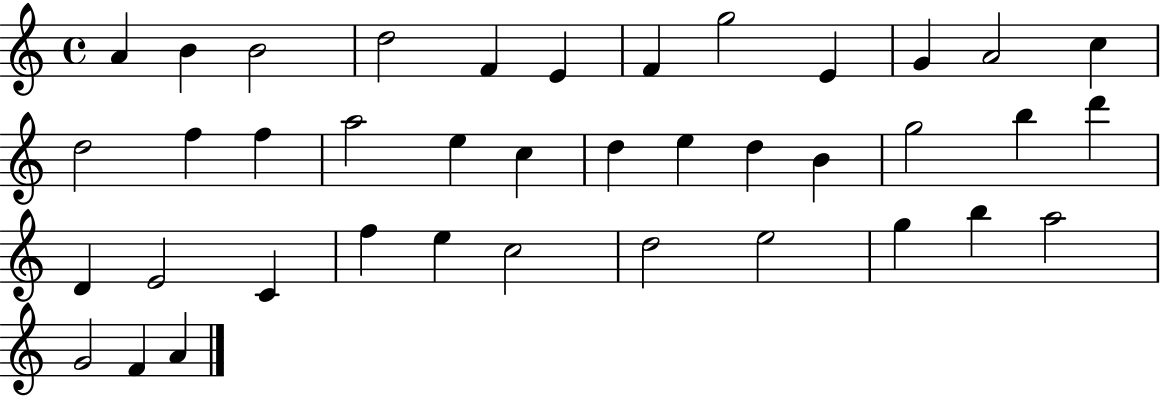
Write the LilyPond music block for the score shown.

{
  \clef treble
  \time 4/4
  \defaultTimeSignature
  \key c \major
  a'4 b'4 b'2 | d''2 f'4 e'4 | f'4 g''2 e'4 | g'4 a'2 c''4 | \break d''2 f''4 f''4 | a''2 e''4 c''4 | d''4 e''4 d''4 b'4 | g''2 b''4 d'''4 | \break d'4 e'2 c'4 | f''4 e''4 c''2 | d''2 e''2 | g''4 b''4 a''2 | \break g'2 f'4 a'4 | \bar "|."
}